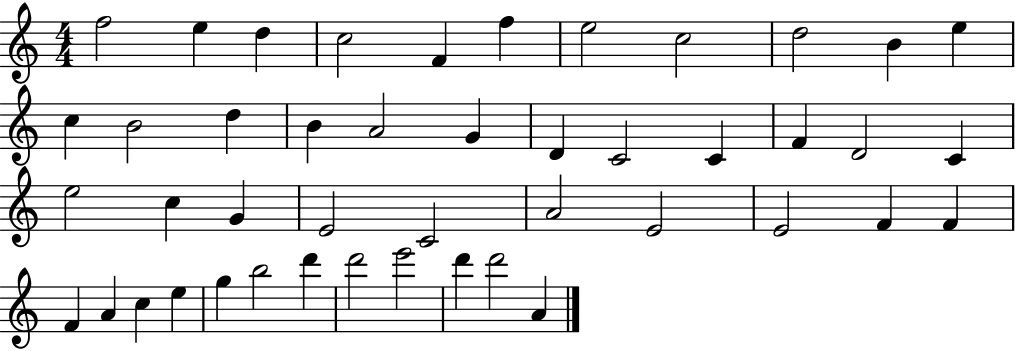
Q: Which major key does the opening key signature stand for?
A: C major